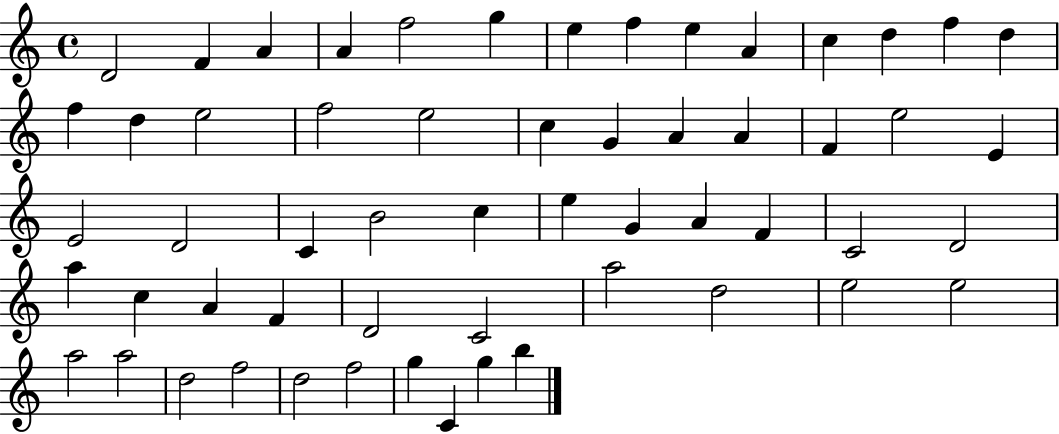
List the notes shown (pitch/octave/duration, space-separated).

D4/h F4/q A4/q A4/q F5/h G5/q E5/q F5/q E5/q A4/q C5/q D5/q F5/q D5/q F5/q D5/q E5/h F5/h E5/h C5/q G4/q A4/q A4/q F4/q E5/h E4/q E4/h D4/h C4/q B4/h C5/q E5/q G4/q A4/q F4/q C4/h D4/h A5/q C5/q A4/q F4/q D4/h C4/h A5/h D5/h E5/h E5/h A5/h A5/h D5/h F5/h D5/h F5/h G5/q C4/q G5/q B5/q